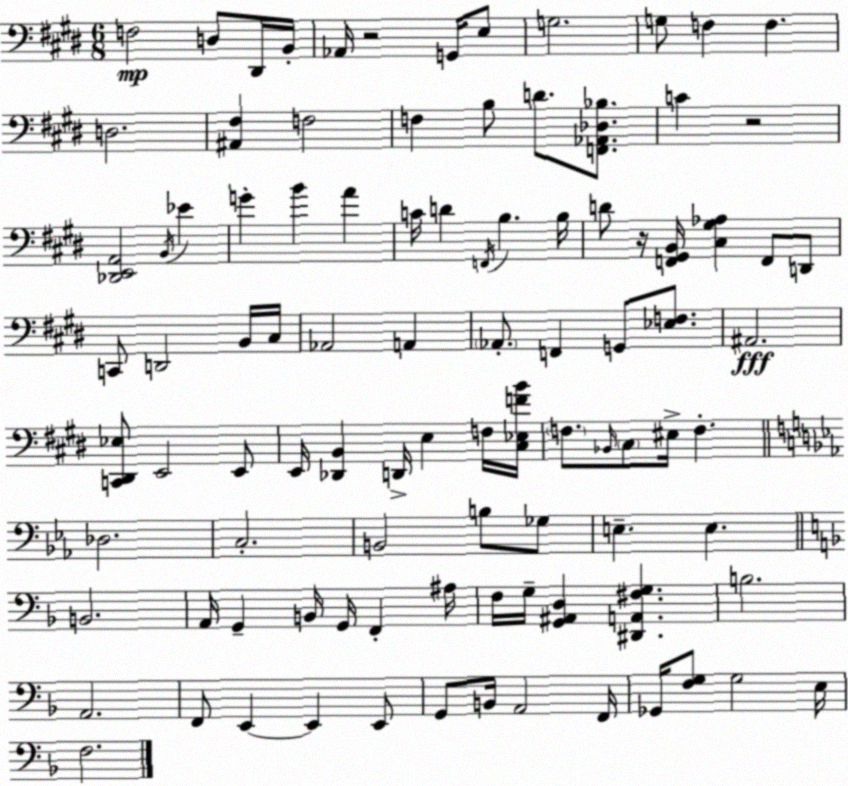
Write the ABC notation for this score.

X:1
T:
M:6/8
L:1/8
K:E clef=bass
!mp!=F,4 =D, ^D,,/2 .B,,/2 | _A,,/2 z4 =G,,/2 E, | =G,6 | =G, =F,2 =F,3 |
=D,6 | [^A,,F,]2 =F,4 | =F,2 B, =D3/2 [=F,,_A,,_D,_B,]3/2 | =C2 z4 |
[_D,,E,,A,,]4 {/B,,/2} _E2 | .=G2 B2 A2 | =C/2 =D2 {/=F,,/2} B,3 B,/2 | =D z/2 [=F,,G,,B,,]/2 [C,G,_A,]2 =F,, =D,, |
=C,, =D,,4 B,,/2 ^C,/2 | _A,,4 =A,,2 | ._A,,3/2 =F,,2 =G,, [_E,=F,]3/2 | !fff!^A,,6 |
[=C,,D,,_E,] =E,,4 =E,, | E,,/2 [_D,,B,,]2 !accent!=D,,/2 E,2 =F,/2 [C,_E,=FB]/2 | =F,3/2 {_B,,/2} C, !accent!^E,/2 .=F,3 ||
K:Eb clef=bass
_D,6 | .C,6 | =B,,4 =B, _G, | !tenuto!=E,3 =E,3 ||
K:Dm clef=bass
=B,,6 | A,,/2 !tenuto!G,,2 =B,,/2 G,,/2 .F,,2 ^A,/2 | F,/2 !tenuto!G,/2 [G,,^A,,D,]2 [^D,,=A,,^F,G,]3 | =B,6 |
A,,6 | F,, E,,2- E,,2 E,, | G,, =B,,/2 A,,4 F,,/2 | _G,,/2 [F,=G,] =G,4 E,/2 |
F,6 |]